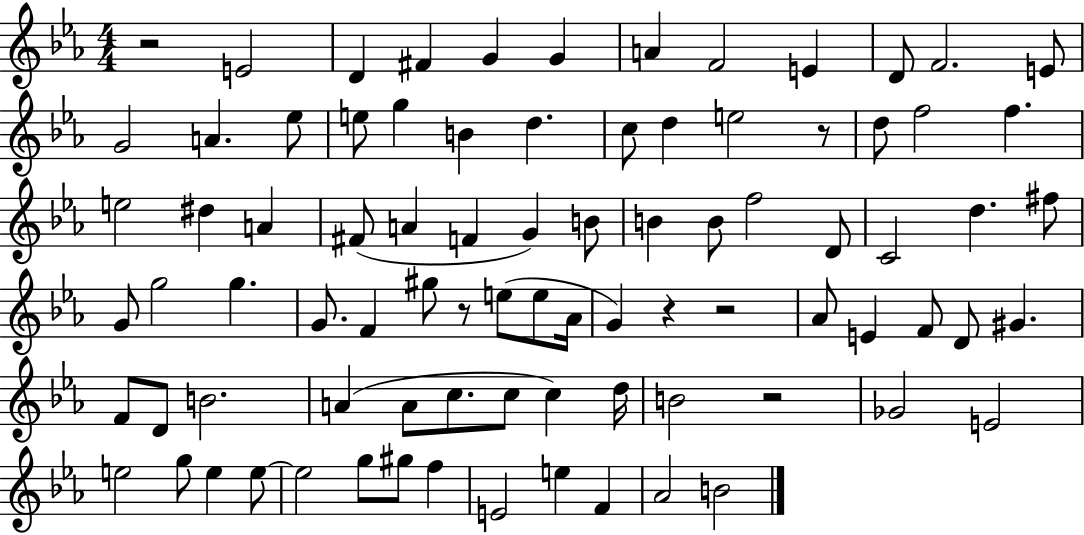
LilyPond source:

{
  \clef treble
  \numericTimeSignature
  \time 4/4
  \key ees \major
  r2 e'2 | d'4 fis'4 g'4 g'4 | a'4 f'2 e'4 | d'8 f'2. e'8 | \break g'2 a'4. ees''8 | e''8 g''4 b'4 d''4. | c''8 d''4 e''2 r8 | d''8 f''2 f''4. | \break e''2 dis''4 a'4 | fis'8( a'4 f'4 g'4) b'8 | b'4 b'8 f''2 d'8 | c'2 d''4. fis''8 | \break g'8 g''2 g''4. | g'8. f'4 gis''8 r8 e''8( e''8 aes'16 | g'4) r4 r2 | aes'8 e'4 f'8 d'8 gis'4. | \break f'8 d'8 b'2. | a'4( a'8 c''8. c''8 c''4) d''16 | b'2 r2 | ges'2 e'2 | \break e''2 g''8 e''4 e''8~ | e''2 g''8 gis''8 f''4 | e'2 e''4 f'4 | aes'2 b'2 | \break \bar "|."
}